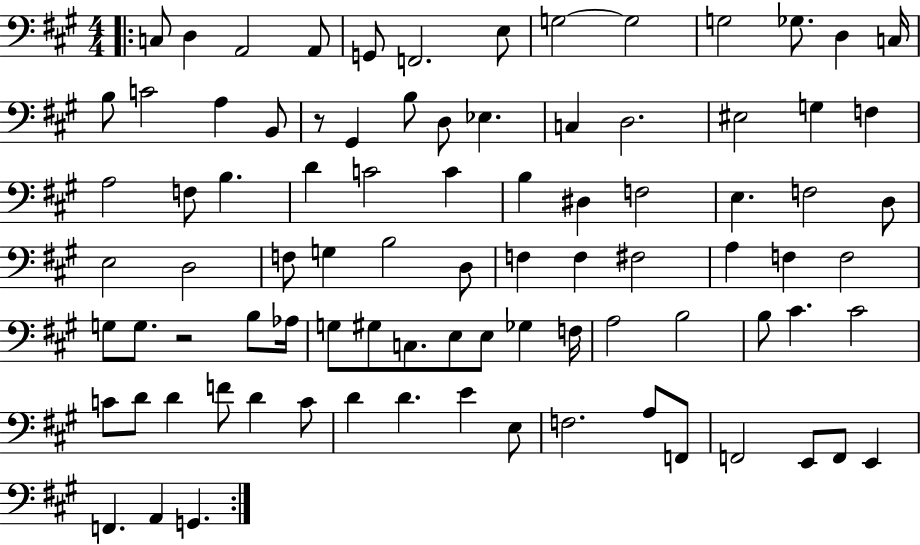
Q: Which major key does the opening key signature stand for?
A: A major